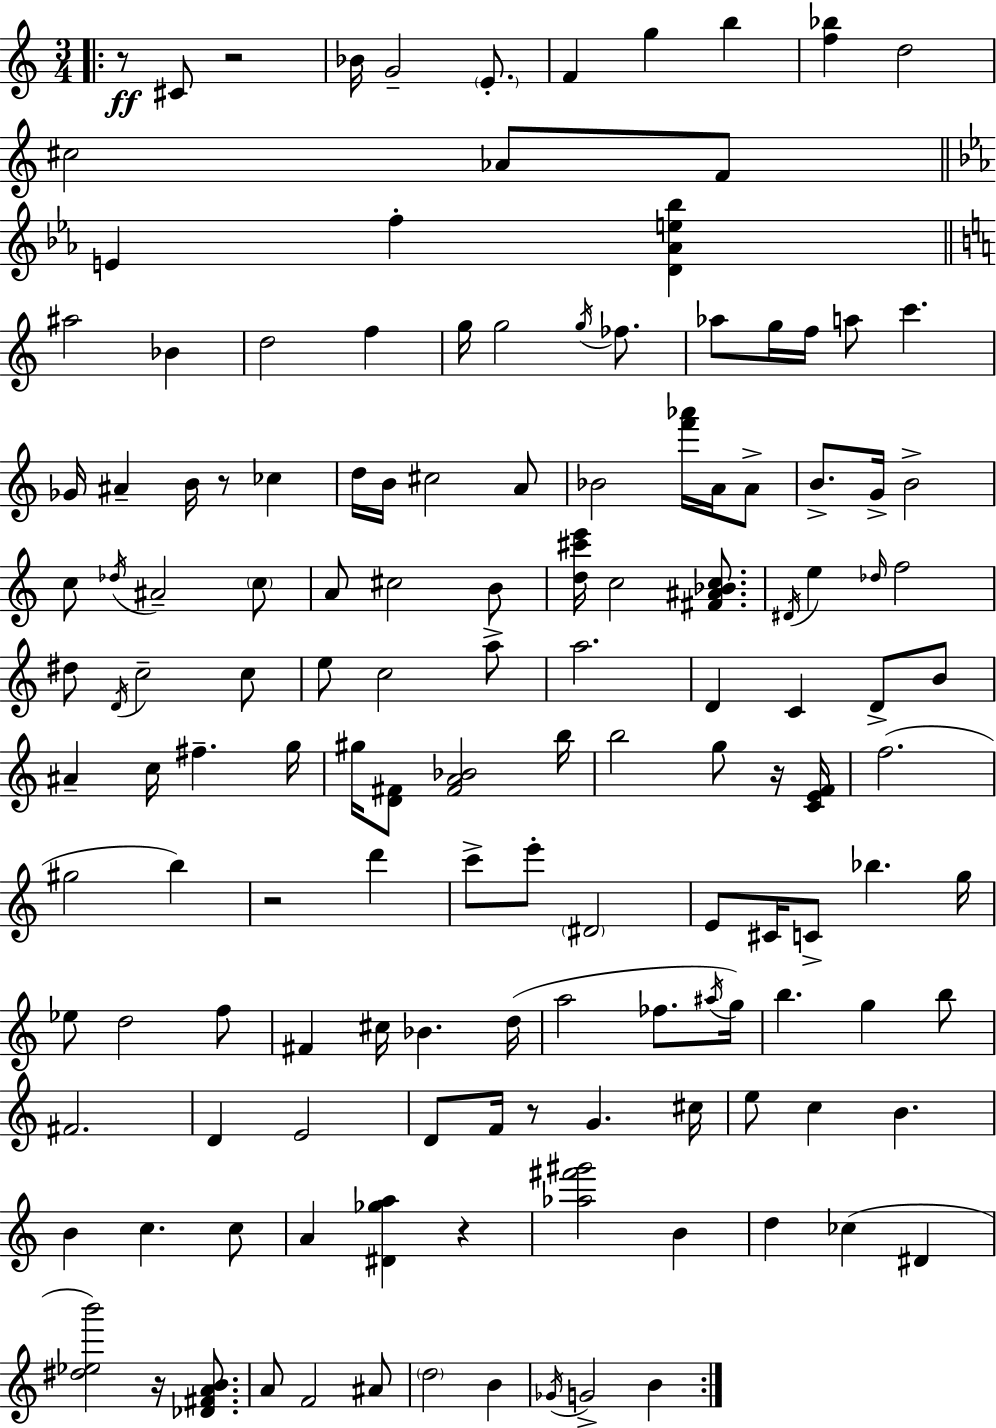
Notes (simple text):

R/e C#4/e R/h Bb4/s G4/h E4/e. F4/q G5/q B5/q [F5,Bb5]/q D5/h C#5/h Ab4/e F4/e E4/q F5/q [D4,Ab4,E5,Bb5]/q A#5/h Bb4/q D5/h F5/q G5/s G5/h {G5/s} Fb5/e. Ab5/e G5/s F5/s A5/e C6/q. Gb4/s A#4/q B4/s R/e Cb5/q D5/s B4/s C#5/h A4/e Bb4/h [F6,Ab6]/s A4/s A4/e B4/e. G4/s B4/h C5/e {Db5/s} A#4/h C5/e A4/e C#5/h B4/e [D5,C#6,E6]/s C5/h [F#4,A#4,Bb4,C5]/e. {D#4/s} E5/q {Db5/s} F5/h D#5/e {D4/s} C5/h C5/e E5/e C5/h A5/e A5/h. D4/q C4/q D4/e B4/e A#4/q C5/s F#5/q. G5/s G#5/s [D4,F#4]/e [F#4,A4,Bb4]/h B5/s B5/h G5/e R/s [C4,E4,F4]/s F5/h. G#5/h B5/q R/h D6/q C6/e E6/e D#4/h E4/e C#4/s C4/e Bb5/q. G5/s Eb5/e D5/h F5/e F#4/q C#5/s Bb4/q. D5/s A5/h Fb5/e. {A#5/s} G5/s B5/q. G5/q B5/e F#4/h. D4/q E4/h D4/e F4/s R/e G4/q. C#5/s E5/e C5/q B4/q. B4/q C5/q. C5/e A4/q [D#4,Gb5,A5]/q R/q [Ab5,F#6,G#6]/h B4/q D5/q Cb5/q D#4/q [D#5,Eb5,B6]/h R/s [Db4,F#4,A4,B4]/e. A4/e F4/h A#4/e D5/h B4/q {Gb4/s} G4/h B4/q